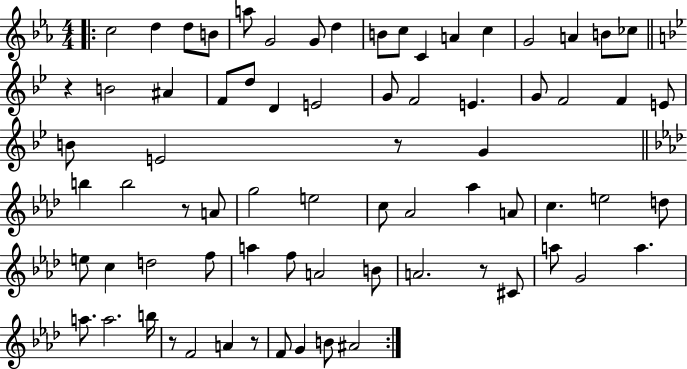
C5/h D5/q D5/e B4/e A5/e G4/h G4/e D5/q B4/e C5/e C4/q A4/q C5/q G4/h A4/q B4/e Cb5/e R/q B4/h A#4/q F4/e D5/e D4/q E4/h G4/e F4/h E4/q. G4/e F4/h F4/q E4/e B4/e E4/h R/e G4/q B5/q B5/h R/e A4/e G5/h E5/h C5/e Ab4/h Ab5/q A4/e C5/q. E5/h D5/e E5/e C5/q D5/h F5/e A5/q F5/e A4/h B4/e A4/h. R/e C#4/e A5/e G4/h A5/q. A5/e. A5/h. B5/s R/e F4/h A4/q R/e F4/e G4/q B4/e A#4/h